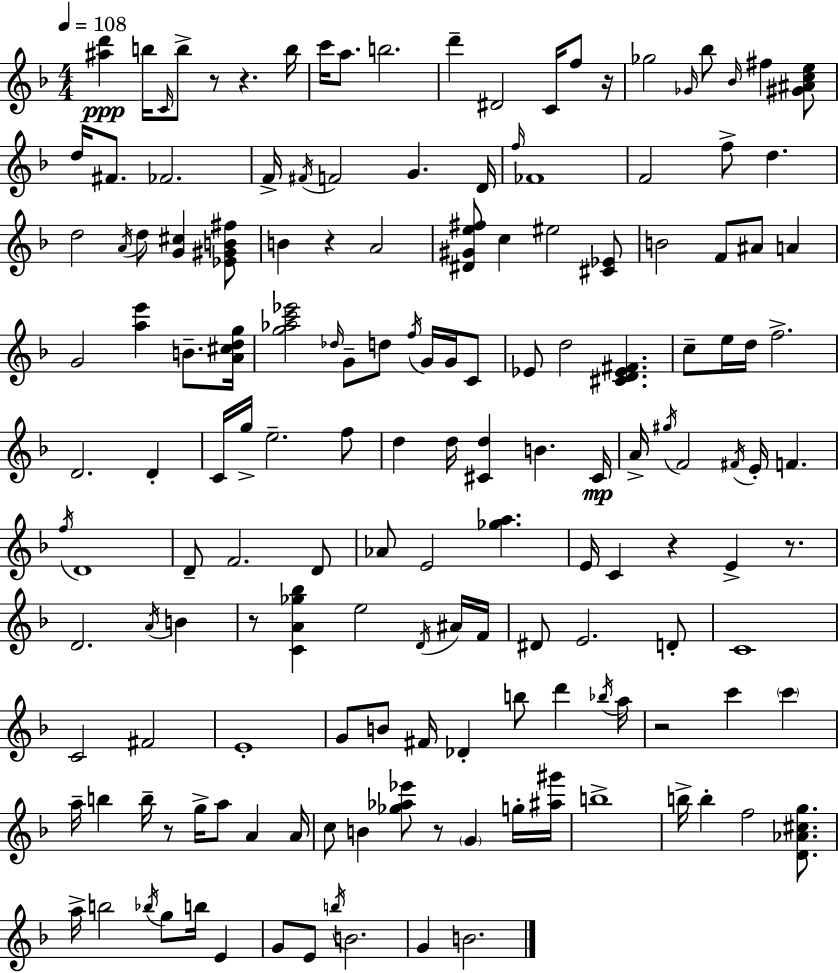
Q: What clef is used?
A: treble